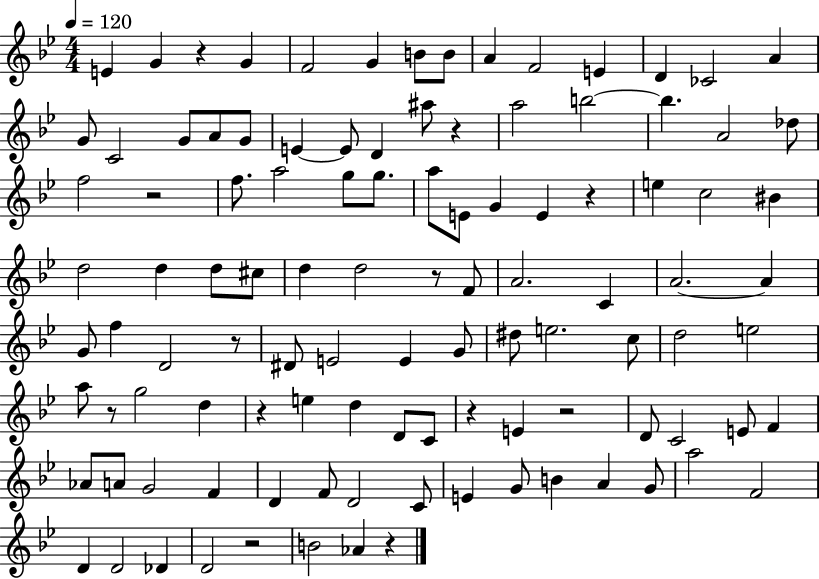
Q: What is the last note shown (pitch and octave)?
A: Ab4